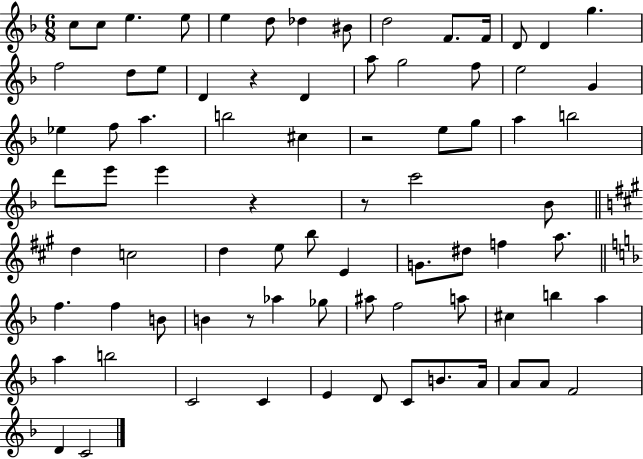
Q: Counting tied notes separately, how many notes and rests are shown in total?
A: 79